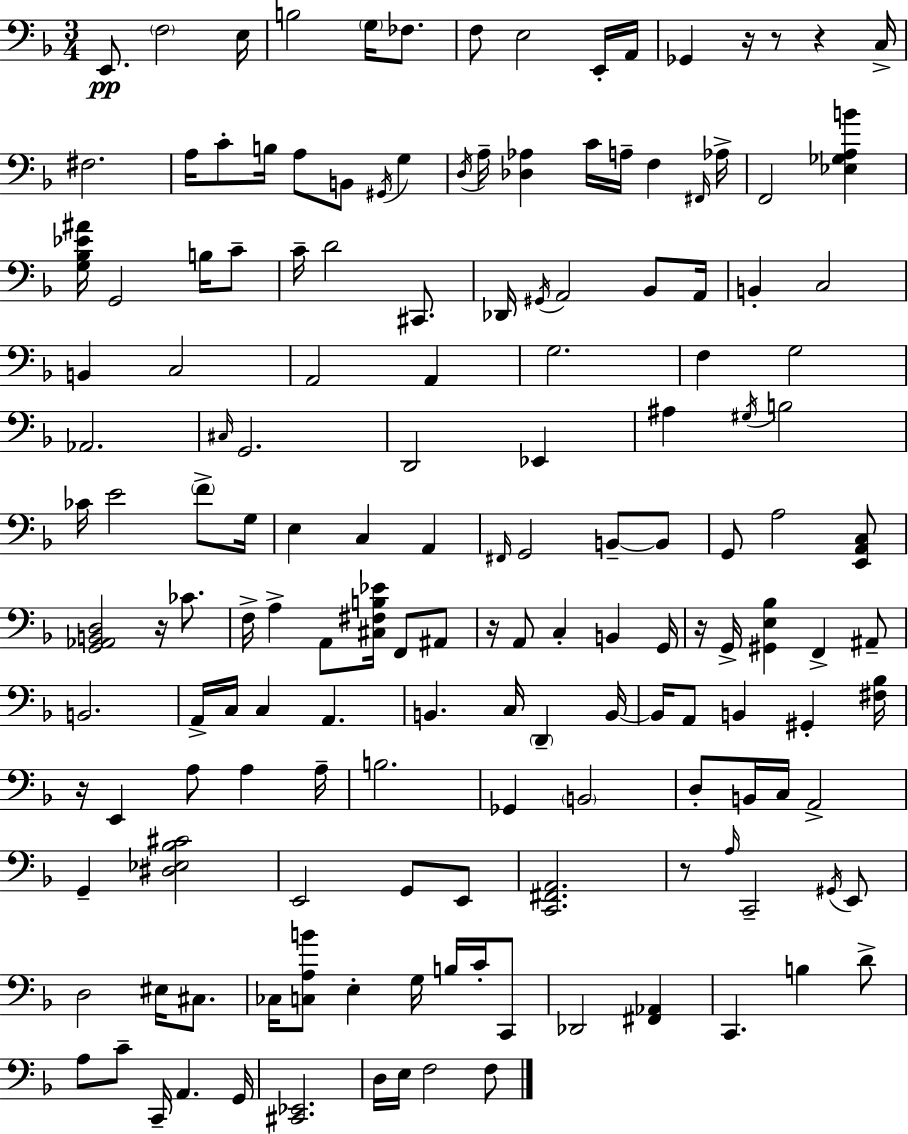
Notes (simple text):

E2/e. F3/h E3/s B3/h G3/s Fb3/e. F3/e E3/h E2/s A2/s Gb2/q R/s R/e R/q C3/s F#3/h. A3/s C4/e B3/s A3/e B2/e {G#2/s} G3/q {D3/s} A3/s [Db3,Ab3]/q C4/s A3/s F3/q {F#2/s} Ab3/s F2/h [Eb3,Gb3,A3,B4]/q [G3,Bb3,Eb4,A#4]/s G2/h B3/s C4/e C4/s D4/h C#2/e. Db2/s {G#2/s} A2/h Bb2/e A2/s B2/q C3/h B2/q C3/h A2/h A2/q G3/h. F3/q G3/h Ab2/h. {C#3/s} G2/h. D2/h Eb2/q A#3/q {G#3/s} B3/h Cb4/s E4/h F4/e G3/s E3/q C3/q A2/q {F#2/s} G2/h B2/e B2/e G2/e A3/h [E2,A2,C3]/e [G2,Ab2,B2,D3]/h R/s Cb4/e. F3/s A3/q A2/e [C#3,F#3,B3,Eb4]/s F2/e A#2/e R/s A2/e C3/q B2/q G2/s R/s G2/s [G#2,E3,Bb3]/q F2/q A#2/e B2/h. A2/s C3/s C3/q A2/q. B2/q. C3/s D2/q B2/s B2/s A2/e B2/q G#2/q [F#3,Bb3]/s R/s E2/q A3/e A3/q A3/s B3/h. Gb2/q B2/h D3/e B2/s C3/s A2/h G2/q [D#3,Eb3,Bb3,C#4]/h E2/h G2/e E2/e [C2,F#2,A2]/h. R/e {A3/s} C2/h {G#2/s} E2/e D3/h E#3/s C#3/e. Cb3/s [C3,A3,B4]/e E3/q G3/s B3/s C4/s C2/e Db2/h [F#2,Ab2]/q C2/q. B3/q D4/e A3/e C4/e C2/s A2/q. G2/s [C#2,Eb2]/h. D3/s E3/s F3/h F3/e